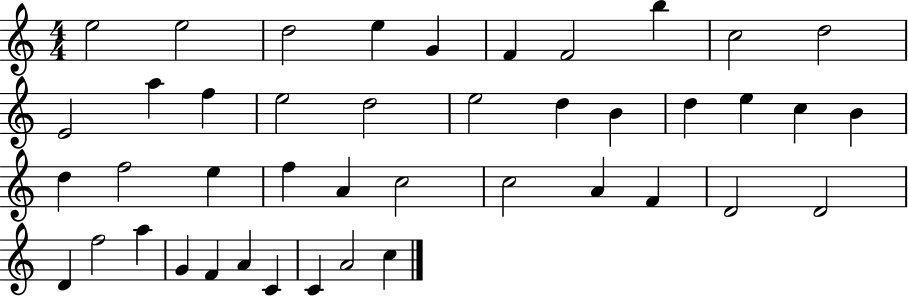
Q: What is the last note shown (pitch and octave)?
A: C5